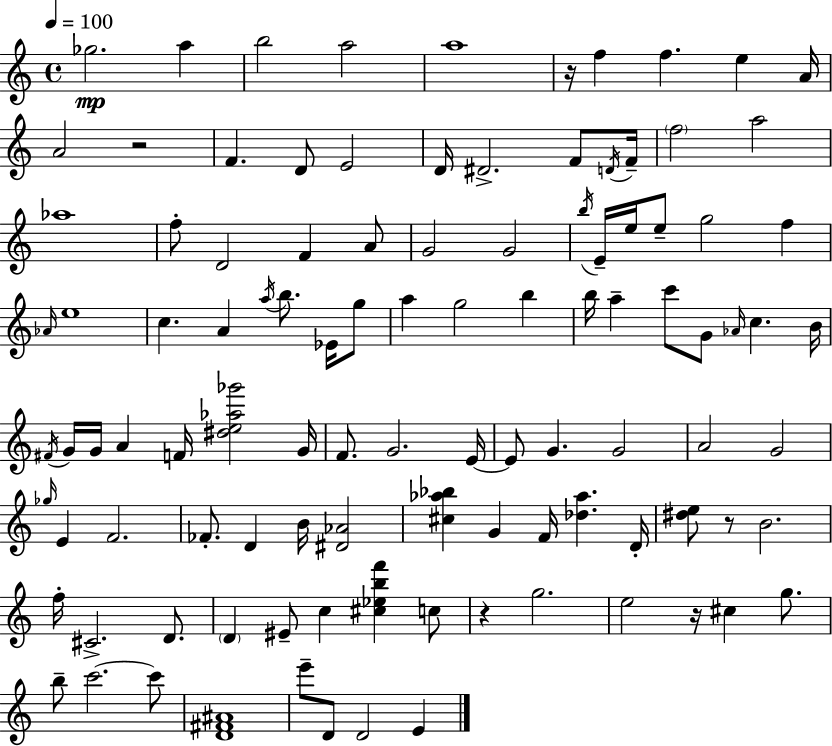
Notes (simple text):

Gb5/h. A5/q B5/h A5/h A5/w R/s F5/q F5/q. E5/q A4/s A4/h R/h F4/q. D4/e E4/h D4/s D#4/h. F4/e {D4/s} F4/s F5/h A5/h Ab5/w F5/e D4/h F4/q A4/e G4/h G4/h {B5/s} E4/s E5/s E5/e G5/h F5/q {Ab4/s} E5/w C5/q. A4/q {A5/s} B5/e. Eb4/s G5/e A5/q G5/h B5/q B5/s A5/q C6/e G4/e {Ab4/s} C5/q. B4/s {F#4/s} G4/s G4/s A4/q F4/s [D#5,E5,Ab5,Gb6]/h G4/s F4/e. G4/h. E4/s E4/e G4/q. G4/h A4/h G4/h {Gb5/s} E4/q F4/h. Fb4/e. D4/q B4/s [D#4,Ab4]/h [C#5,Ab5,Bb5]/q G4/q F4/s [Db5,Ab5]/q. D4/s [D#5,E5]/e R/e B4/h. F5/s C#4/h. D4/e. D4/q E#4/e C5/q [C#5,Eb5,B5,F6]/q C5/e R/q G5/h. E5/h R/s C#5/q G5/e. B5/e C6/h. C6/e [D4,F#4,A#4]/w E6/e D4/e D4/h E4/q